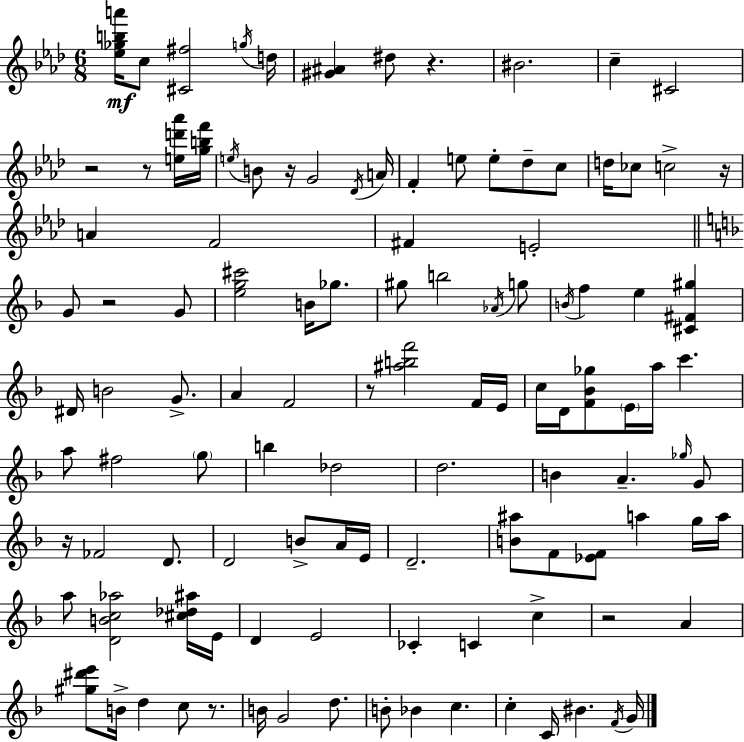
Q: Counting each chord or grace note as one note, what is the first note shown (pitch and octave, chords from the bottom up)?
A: [Eb5,Gb5,B5,A6]